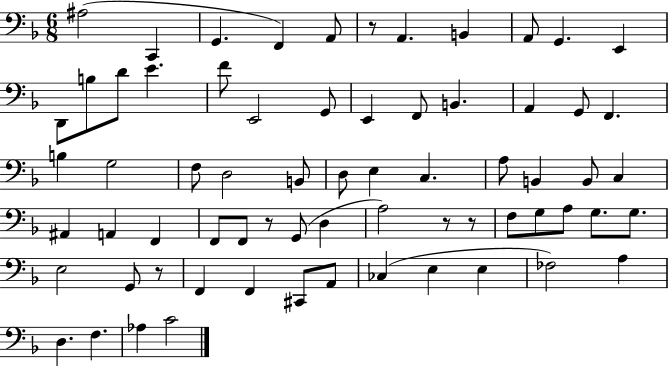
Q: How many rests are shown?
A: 5